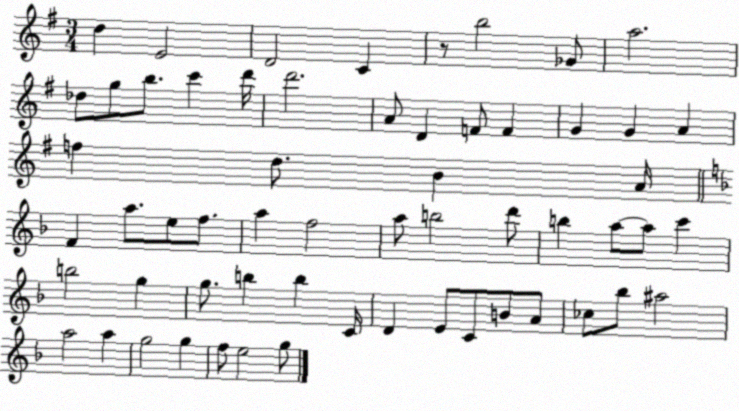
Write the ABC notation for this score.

X:1
T:
M:3/4
L:1/8
K:G
d2 E4 | D4 C2 | z b4 _G | a6 |
_d g b3/2 c'2 =d'/2 | d'6 | A D2 =F =F2 | G2 G2 A2 |
=f2 d3/2 B2 A/2 ||
K:F
F2 a3/2 e f3/2 | a2 f4 | a =b4 d' | =b2 a- a c'2 |
=b4 g2 | g3/2 =b2 =b2 C/2 | D2 E C =B A | _c b ^a4 |
a4 a2 | g4 g2 | f e4 g |]